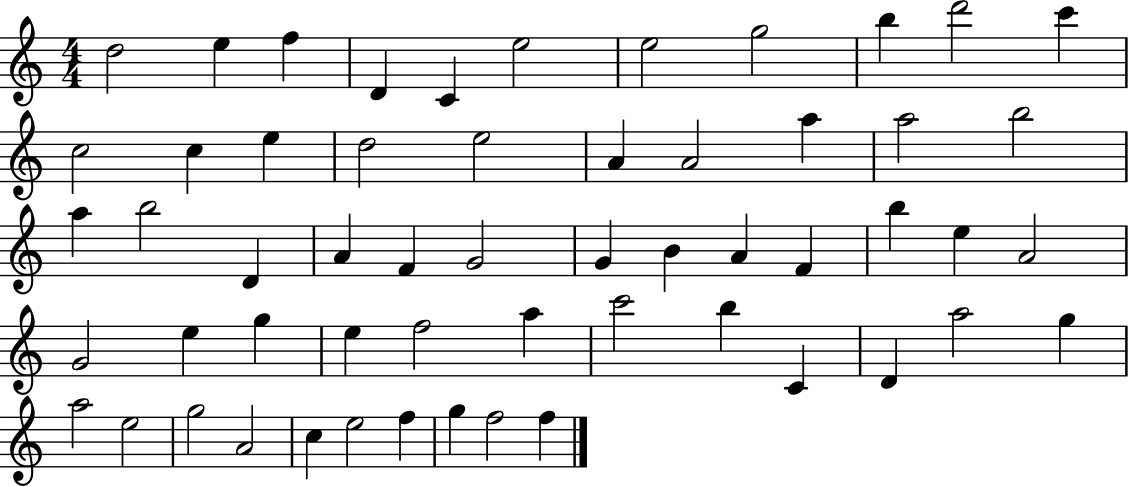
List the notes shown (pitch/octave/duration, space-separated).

D5/h E5/q F5/q D4/q C4/q E5/h E5/h G5/h B5/q D6/h C6/q C5/h C5/q E5/q D5/h E5/h A4/q A4/h A5/q A5/h B5/h A5/q B5/h D4/q A4/q F4/q G4/h G4/q B4/q A4/q F4/q B5/q E5/q A4/h G4/h E5/q G5/q E5/q F5/h A5/q C6/h B5/q C4/q D4/q A5/h G5/q A5/h E5/h G5/h A4/h C5/q E5/h F5/q G5/q F5/h F5/q